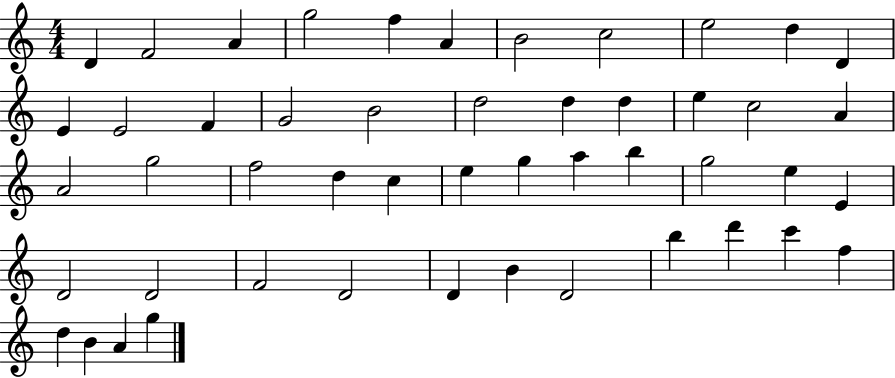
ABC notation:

X:1
T:
M:4/4
L:1/8
K:C
D2 F4 A2 | g4 f2 A2 | B4 c4 | e4 d2 D2 |
E2 E4 F2 | G4 B4 | d4 d2 d2 | e2 c4 A2 |
A4 g4 | f4 d2 c2 | e2 g2 a2 b2 | g4 e2 E2 |
D4 D4 | F4 D4 | D2 B2 D4 | b2 d'2 c'2 f2 |
d2 B2 A2 g2 |]